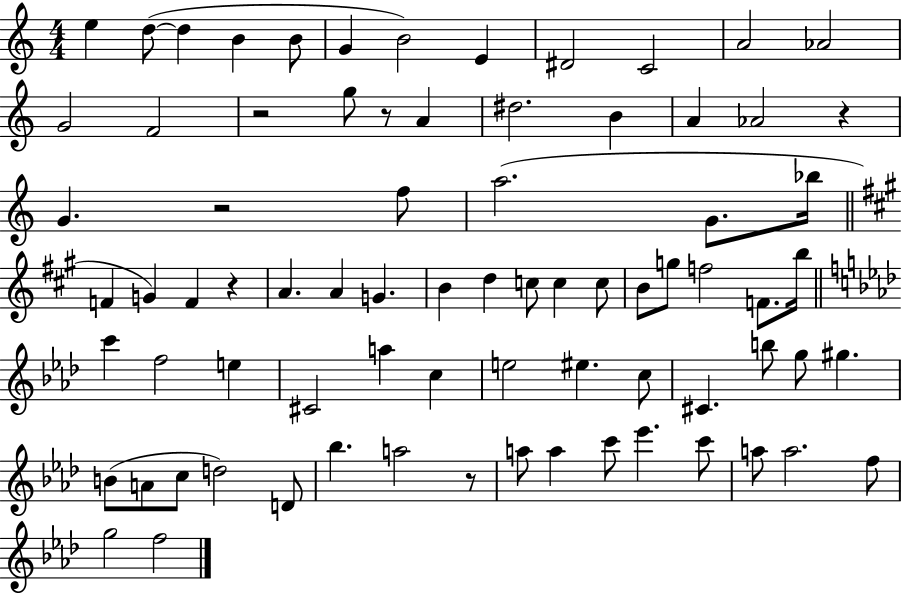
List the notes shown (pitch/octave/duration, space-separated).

E5/q D5/e D5/q B4/q B4/e G4/q B4/h E4/q D#4/h C4/h A4/h Ab4/h G4/h F4/h R/h G5/e R/e A4/q D#5/h. B4/q A4/q Ab4/h R/q G4/q. R/h F5/e A5/h. G4/e. Bb5/s F4/q G4/q F4/q R/q A4/q. A4/q G4/q. B4/q D5/q C5/e C5/q C5/e B4/e G5/e F5/h F4/e. B5/s C6/q F5/h E5/q C#4/h A5/q C5/q E5/h E#5/q. C5/e C#4/q. B5/e G5/e G#5/q. B4/e A4/e C5/e D5/h D4/e Bb5/q. A5/h R/e A5/e A5/q C6/e Eb6/q. C6/e A5/e A5/h. F5/e G5/h F5/h